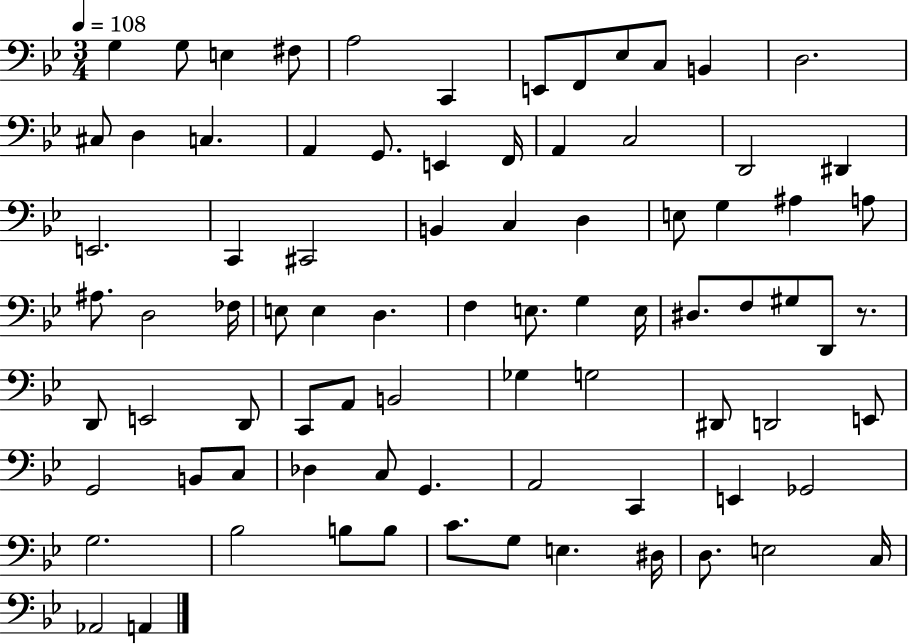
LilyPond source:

{
  \clef bass
  \numericTimeSignature
  \time 3/4
  \key bes \major
  \tempo 4 = 108
  g4 g8 e4 fis8 | a2 c,4 | e,8 f,8 ees8 c8 b,4 | d2. | \break cis8 d4 c4. | a,4 g,8. e,4 f,16 | a,4 c2 | d,2 dis,4 | \break e,2. | c,4 cis,2 | b,4 c4 d4 | e8 g4 ais4 a8 | \break ais8. d2 fes16 | e8 e4 d4. | f4 e8. g4 e16 | dis8. f8 gis8 d,8 r8. | \break d,8 e,2 d,8 | c,8 a,8 b,2 | ges4 g2 | dis,8 d,2 e,8 | \break g,2 b,8 c8 | des4 c8 g,4. | a,2 c,4 | e,4 ges,2 | \break g2. | bes2 b8 b8 | c'8. g8 e4. dis16 | d8. e2 c16 | \break aes,2 a,4 | \bar "|."
}